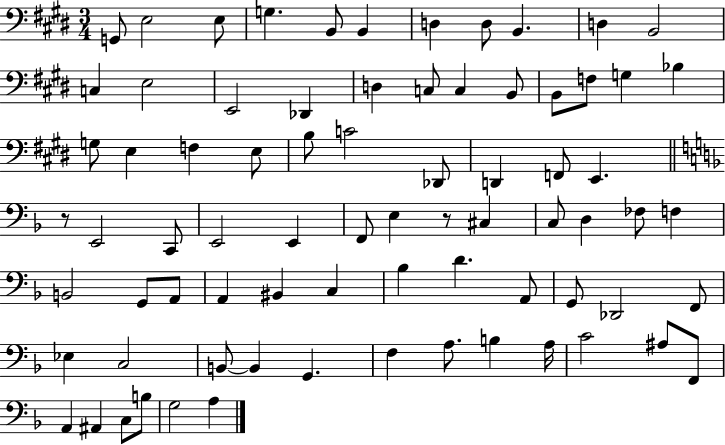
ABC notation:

X:1
T:
M:3/4
L:1/8
K:E clef=bass
=G,, E,4 E, | =G,3 B,, B,,2 | =D,2 =D, B,,3 | =D,2 B,,4 |
=C,2 E,4 | E,,4 _D,,2 | =D,2 =C, =C,2 B,, | B,, =F, =G,2 _B,2 |
=G, E,2 =F,2 E, | B, =C4 _D,, | =D,,2 =F,, E,,3 ||
K:Dm clef=bass
z E,,4 C,, | E,,4 E,,2 | F,, E,2 z ^C,2 | C, D,2 _F, =F,2 |
=B,,4 G,, A,, | A,,2 ^B,,2 C,2 | B,2 D3 A,, | G,, _D,,4 F,, |
_E,2 C,4 | =B,,- =B,,2 G,,3 | F,2 A,3/2 =B,2 A,/2 | C4 ^A, F,, |
A,,2 ^A,,2 C, =B, | G,4 A,2 |]